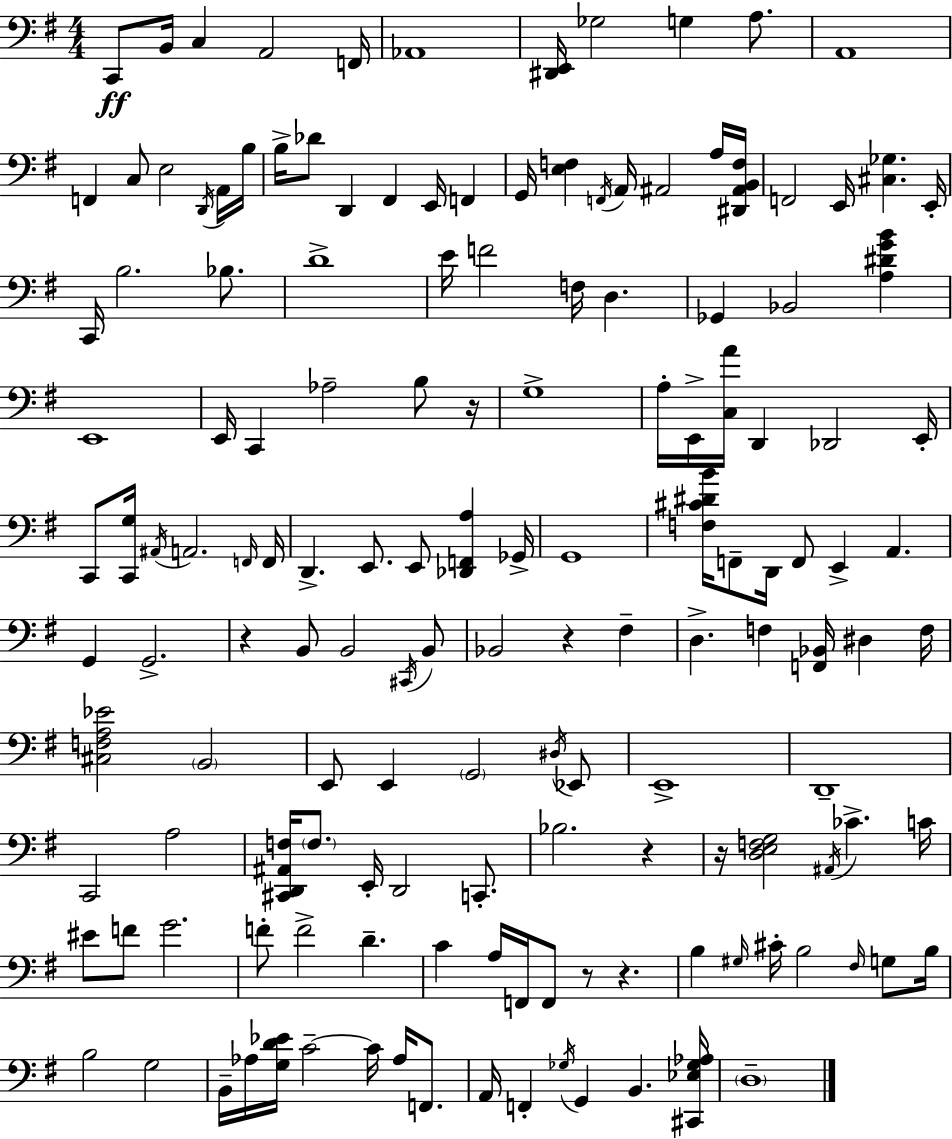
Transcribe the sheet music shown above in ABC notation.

X:1
T:
M:4/4
L:1/8
K:Em clef=bass
!ff!C,, B,,/2 C,2 A,,4 =F,,/2 | _A,,8 | [^D,,E,,]/2 _G,4 =G,2 A,3/2 | A,,8 |
=F,,2 C, E,4 {/D,,/2} A,,/2 B,/2 | !accent!B,/2 _D =D,,2 F,,2 E,,/2 =F,,2 | G,,/2 [E,=F,]2 {/=F,,/2} A,,/2 ^A,,4 =A,/2 [^D,,^A,,B,,=F,]/2 | =F,,4 E,,/2 [^C,_G,]3 .E,,/2 |
C,,/2 B,6 _B,3/2 | !accent!D8 | E/2 =F4 =F,/2 D,3 | _G,,2 _B,,4 [A,^D=G=B]2 |
E,,8 | E,,/2 C,,2 !tenuto!_A,4 B, z/2 | !accent!G,8 | .A,/2 !accent!E,,/2 [C,A]/2 D,,2 _D,,4 .E,,/2 |
C,, [C,,G,]/2 {/^A,,/2} =A,,6 {=F,,/2} =F,,/2 | !accent!D,,3 E,,3/2 E,, [_D,,=F,,A,]2 !accent!_G,,/2 | G,,8 | [=F,^C^DB]/2 !tenuto!=F,, =D,,/2 =F,, !accent!E,,2 A,,3 |
G,,2 !accent!G,,6 | z2 B,, B,,4 {/^C,,/2} B,, | _B,,4 z2 !tenuto!F,2 | !accent!D,3 =F,2 [=F,,_B,,]/2 ^D,2 =F,/2 |
[^C,=F,A,_E]4 B,,4 | E,, E,,2 G,,4 {/^D,/2} _E,, | !accent!E,,8 | !tenuto!D,,8 |
C,,4 A,4 | [^C,,D,,^A,,=F,]/2 =F,3/2 .E,,/2 D,,4 .=C,,3/2 | _B,6 z2 | z/2 [D,E,=F,G,]4 {/^A,,/2} !accent!_C3 =C/2 |
^E =F G6 | .=F !accent!=F4 !tenuto!D3 | C2 A,/2 =F,,/2 =F,, z z3 | B,2 {^G,/2} .^C/2 B,4 {F,/2} =G, B,/2 |
B,4 G,4 | !tenuto!B,,/2 _A,/2 [G,D_E]/2 !tenuto!C4- C/2 _A,/2 =F,,3/2 | A,,/2 .=F,,2 {/_G,/2} =G,,2 B,,3 [^C,,_E,_G,_A,]/2 | !tenuto!D,8 |]